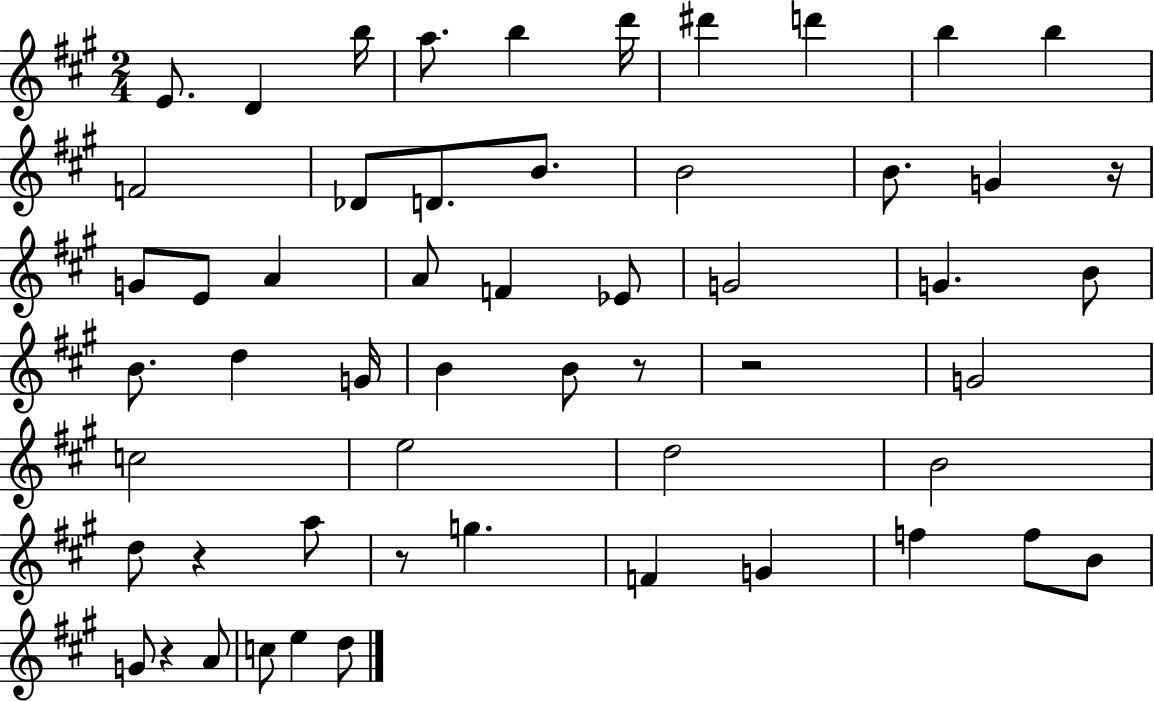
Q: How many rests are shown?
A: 6